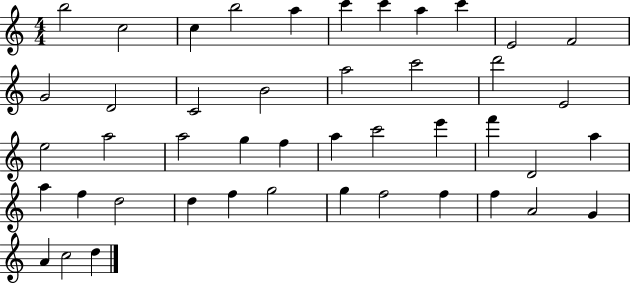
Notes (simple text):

B5/h C5/h C5/q B5/h A5/q C6/q C6/q A5/q C6/q E4/h F4/h G4/h D4/h C4/h B4/h A5/h C6/h D6/h E4/h E5/h A5/h A5/h G5/q F5/q A5/q C6/h E6/q F6/q D4/h A5/q A5/q F5/q D5/h D5/q F5/q G5/h G5/q F5/h F5/q F5/q A4/h G4/q A4/q C5/h D5/q